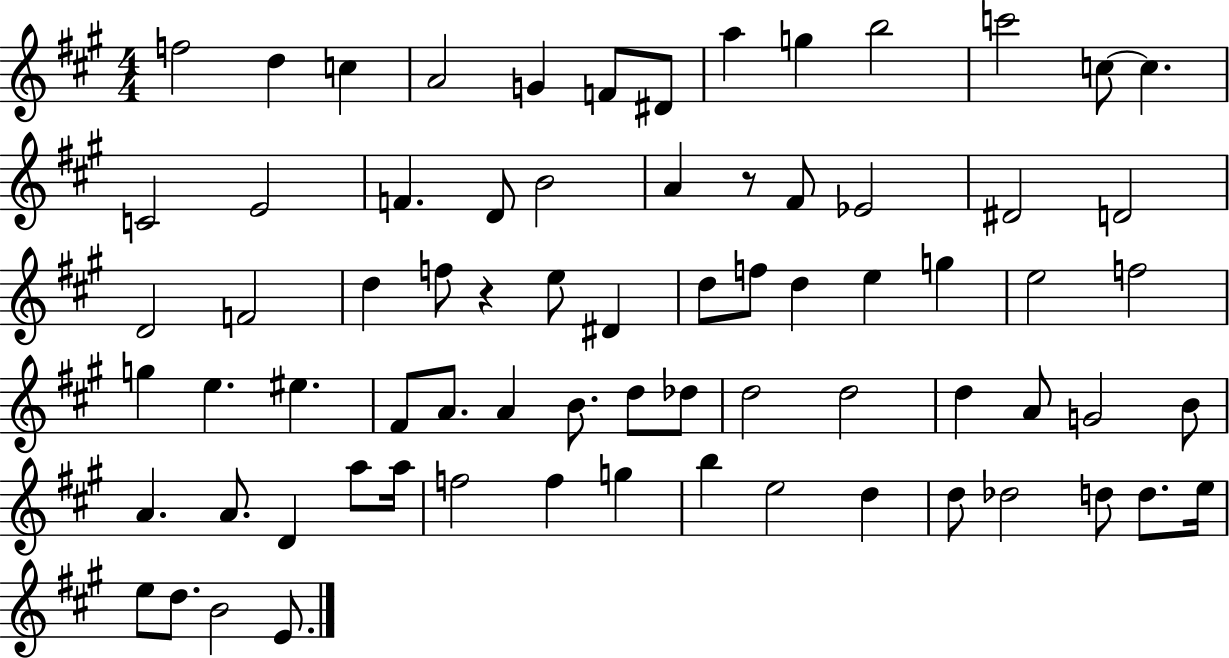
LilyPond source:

{
  \clef treble
  \numericTimeSignature
  \time 4/4
  \key a \major
  f''2 d''4 c''4 | a'2 g'4 f'8 dis'8 | a''4 g''4 b''2 | c'''2 c''8~ c''4. | \break c'2 e'2 | f'4. d'8 b'2 | a'4 r8 fis'8 ees'2 | dis'2 d'2 | \break d'2 f'2 | d''4 f''8 r4 e''8 dis'4 | d''8 f''8 d''4 e''4 g''4 | e''2 f''2 | \break g''4 e''4. eis''4. | fis'8 a'8. a'4 b'8. d''8 des''8 | d''2 d''2 | d''4 a'8 g'2 b'8 | \break a'4. a'8. d'4 a''8 a''16 | f''2 f''4 g''4 | b''4 e''2 d''4 | d''8 des''2 d''8 d''8. e''16 | \break e''8 d''8. b'2 e'8. | \bar "|."
}